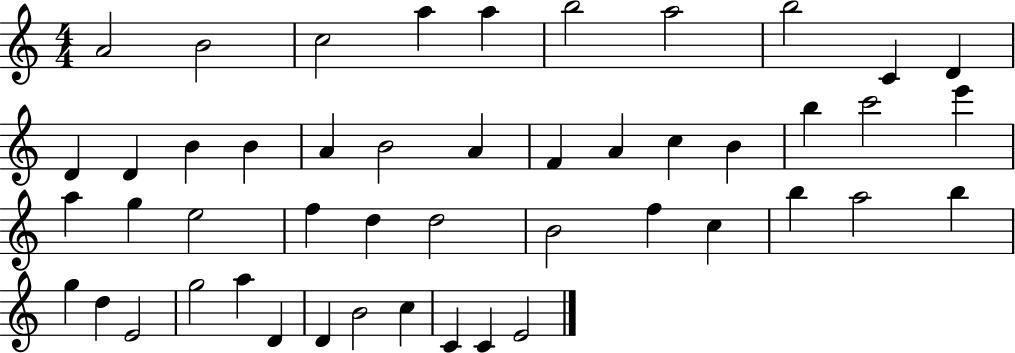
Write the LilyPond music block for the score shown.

{
  \clef treble
  \numericTimeSignature
  \time 4/4
  \key c \major
  a'2 b'2 | c''2 a''4 a''4 | b''2 a''2 | b''2 c'4 d'4 | \break d'4 d'4 b'4 b'4 | a'4 b'2 a'4 | f'4 a'4 c''4 b'4 | b''4 c'''2 e'''4 | \break a''4 g''4 e''2 | f''4 d''4 d''2 | b'2 f''4 c''4 | b''4 a''2 b''4 | \break g''4 d''4 e'2 | g''2 a''4 d'4 | d'4 b'2 c''4 | c'4 c'4 e'2 | \break \bar "|."
}